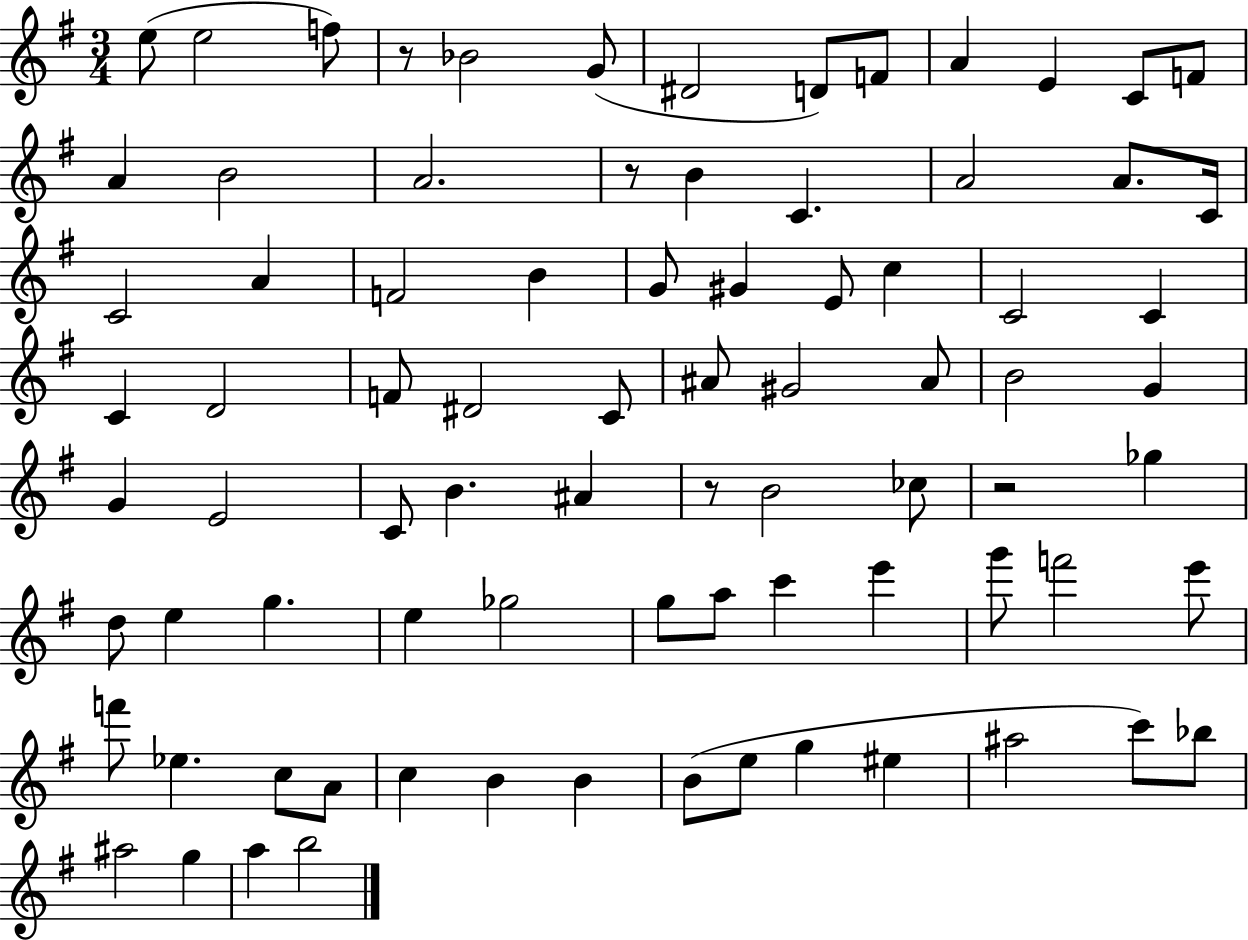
{
  \clef treble
  \numericTimeSignature
  \time 3/4
  \key g \major
  e''8( e''2 f''8) | r8 bes'2 g'8( | dis'2 d'8) f'8 | a'4 e'4 c'8 f'8 | \break a'4 b'2 | a'2. | r8 b'4 c'4. | a'2 a'8. c'16 | \break c'2 a'4 | f'2 b'4 | g'8 gis'4 e'8 c''4 | c'2 c'4 | \break c'4 d'2 | f'8 dis'2 c'8 | ais'8 gis'2 ais'8 | b'2 g'4 | \break g'4 e'2 | c'8 b'4. ais'4 | r8 b'2 ces''8 | r2 ges''4 | \break d''8 e''4 g''4. | e''4 ges''2 | g''8 a''8 c'''4 e'''4 | g'''8 f'''2 e'''8 | \break f'''8 ees''4. c''8 a'8 | c''4 b'4 b'4 | b'8( e''8 g''4 eis''4 | ais''2 c'''8) bes''8 | \break ais''2 g''4 | a''4 b''2 | \bar "|."
}